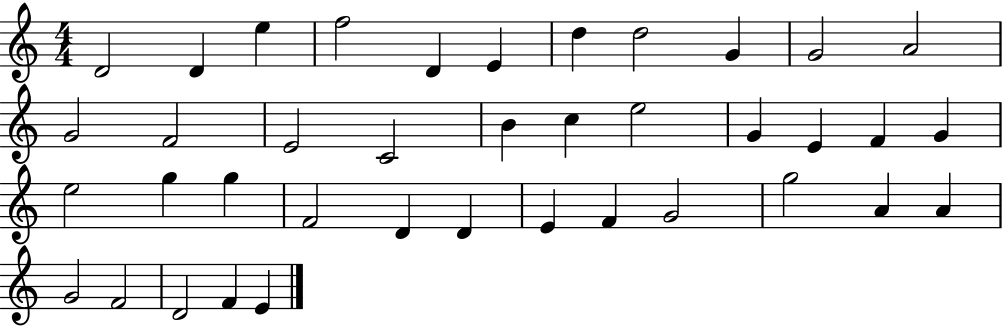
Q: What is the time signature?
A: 4/4